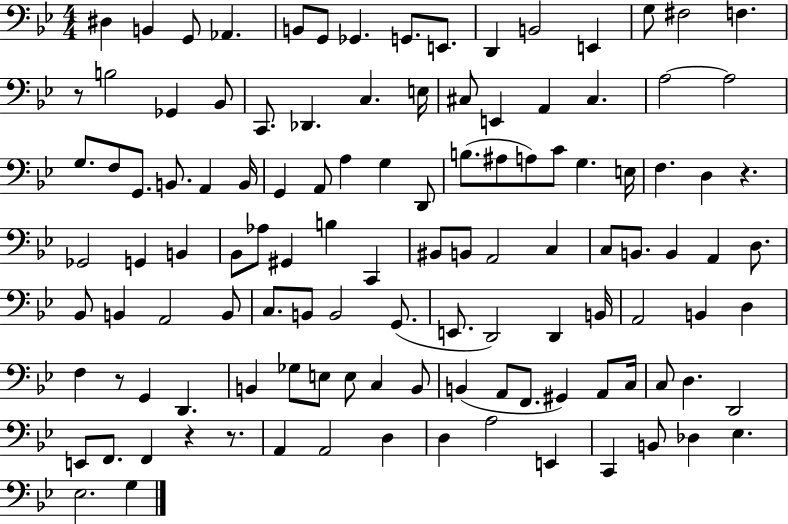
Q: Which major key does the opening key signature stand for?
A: Bb major